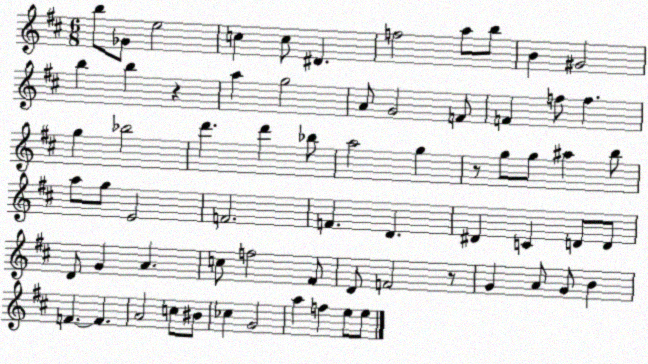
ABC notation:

X:1
T:
M:6/8
L:1/8
K:D
b _G e4 | =c2 =c ^D3 | =f4 a b | B2 ^G4 |
b2 b2 z2 | a2 g4 | A G4 =F | =F2 =f =f3 |
g2 _b4 | d'3 d'2 _b | a4 g2 | z g g ^a2 b |
a g E4 | =F6 | =F3 D3 | ^D2 =C2 =D =D |
D G2 A3 | =c =f4 ^F | D =F4 z | G2 A G B2 |
=F3- =F3 | A4 =c ^B | _c2 G4 | a2 =f2 e e |]